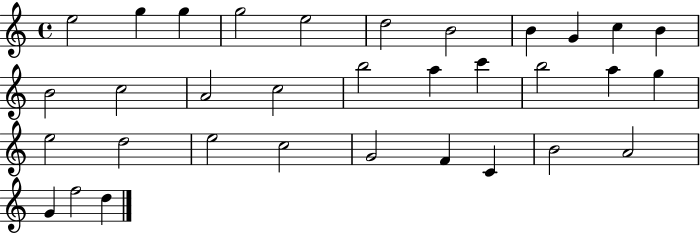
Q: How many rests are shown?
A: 0